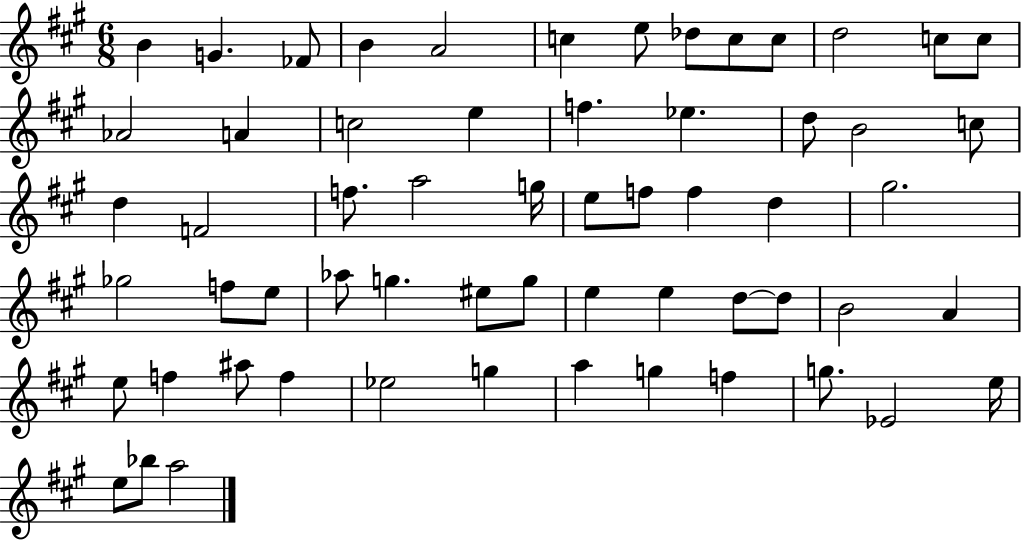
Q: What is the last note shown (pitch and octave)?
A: A5